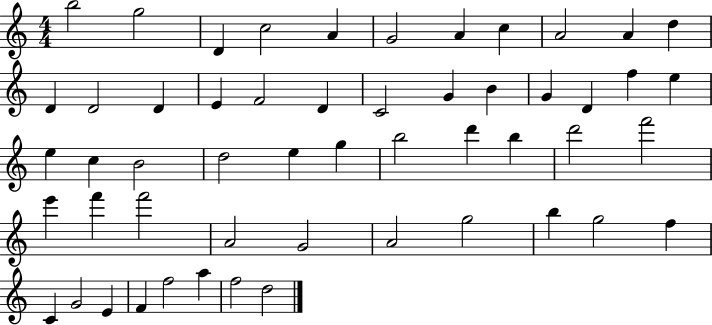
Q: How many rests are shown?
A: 0